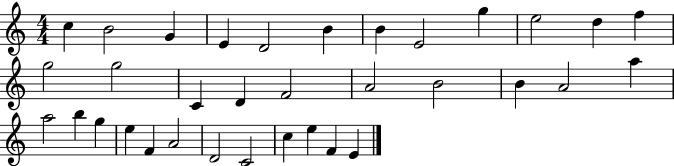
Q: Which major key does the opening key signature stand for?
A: C major